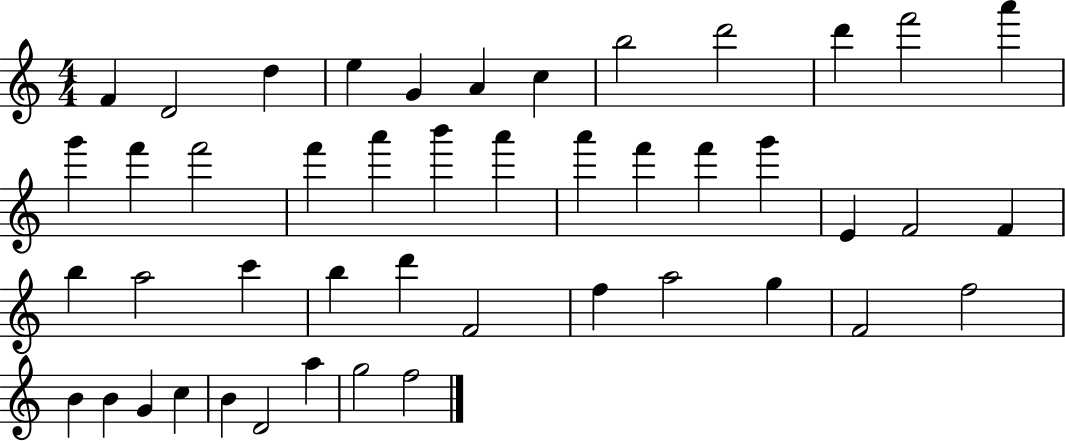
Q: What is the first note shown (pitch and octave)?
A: F4